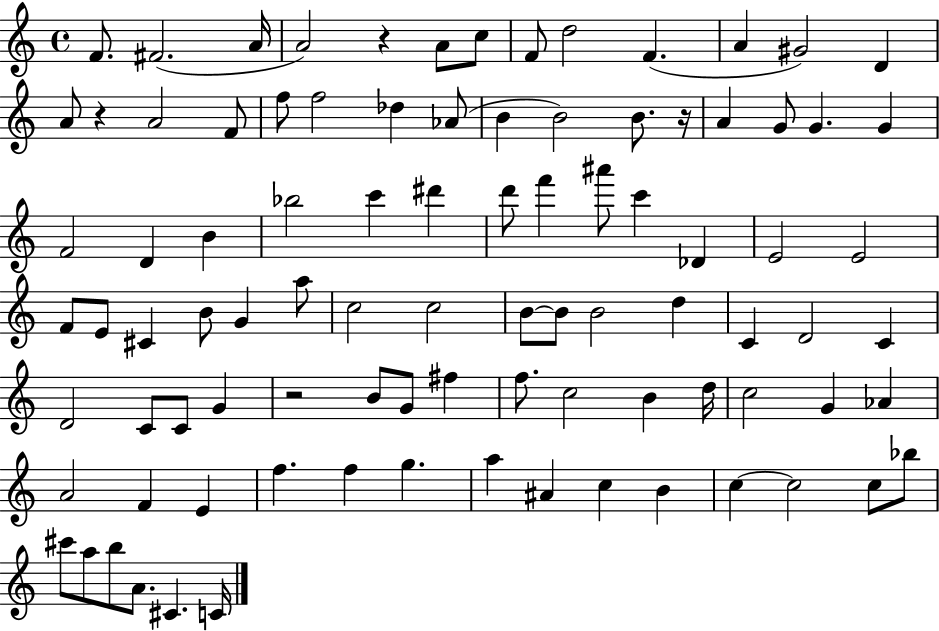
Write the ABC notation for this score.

X:1
T:
M:C
L:1/8
K:C
F3/2 (^F6 A/2 | A4) z2 A c | F d4 (F3 | A2 ^G4) D2 |
A z2 A4 F | f f4 _d2 (_A | B2 B4) B3/2 z/2 | A2 G G3 G2 |
F4 D2 B2 | _b4 c'2 ^d'2 | d' f'2 ^a' c'2 _D2 | E4 E4 |
F E ^C2 B G2 a | c4 c4 | B- B B4 d2 | C2 D4 C2 |
D4 C C G2 | z4 B G ^f2 | f3/2 c4 B2 d/2 | c4 G2 _A2 |
A4 F2 E2 | f3 f2 g3 | a2 ^A2 c2 B2 | c2- c4 c _b |
^c' a b A3/2 ^C3 =C/2 |]